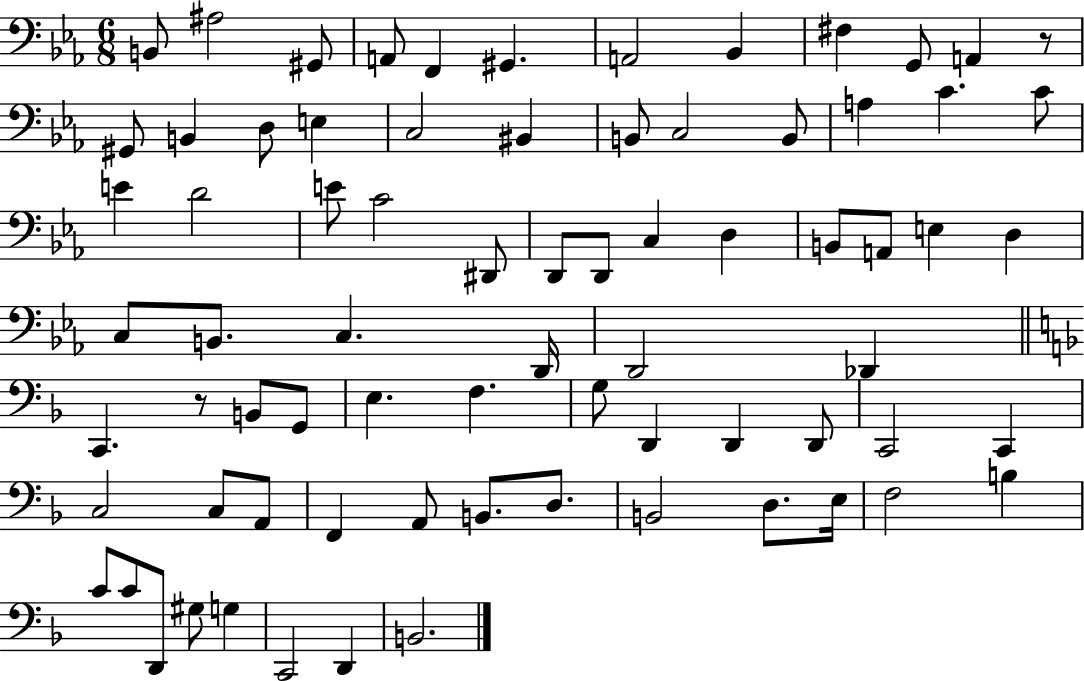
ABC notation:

X:1
T:
M:6/8
L:1/8
K:Eb clef=bass
=B,, ^A,4 ^G,, | =A,, F,,2 ^G,,3 | =A,,4 B,,2 | ^F,2 G,, =A,,2 z |
^G,, =B,,2 D, =E,2 | C,4 ^B,,2 | =B,, C,4 =B,, | =A,2 C3 C |
=E2 D4 | =E C4 ^D,, | D,, D,, C,2 D,2 | =B,, =A,, =E,2 D,2 |
C, =B,,3/2 C,3 D,,/2 | D,,4 _D,,2 ||
K:Dm clef=bass
C,,3 z =B,, G,, | E,3 F,3 | G, D,,2 D,,2 D,, | C,,4 C,,2 |
C,4 C, A,, | F,,2 A,, =B,,3/2 D,3/2 | =B,,4 D,3/2 E,/2 | F,4 =B,2 |
C C D,, ^G, =G,2 | C,,4 D,,2 | =B,,6 |]